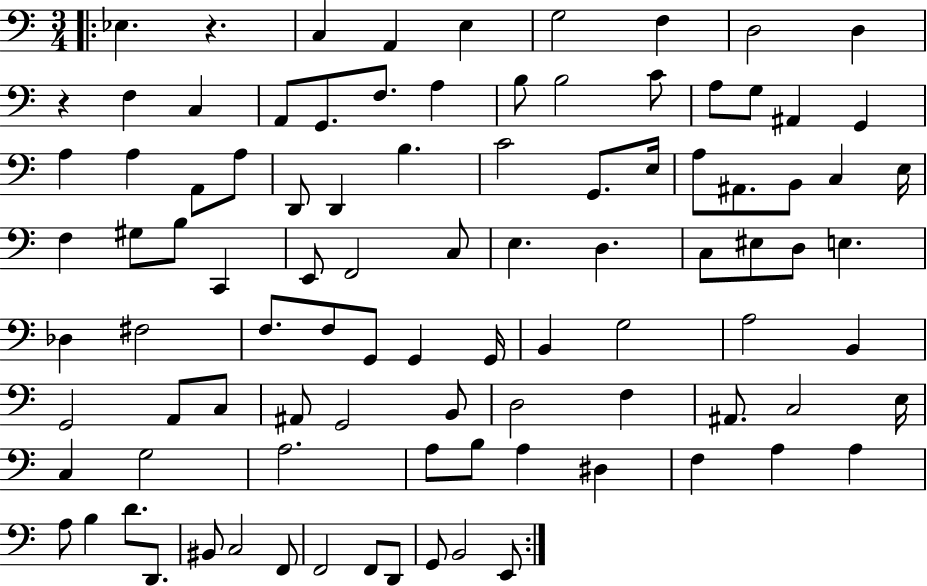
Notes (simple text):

Eb3/q. R/q. C3/q A2/q E3/q G3/h F3/q D3/h D3/q R/q F3/q C3/q A2/e G2/e. F3/e. A3/q B3/e B3/h C4/e A3/e G3/e A#2/q G2/q A3/q A3/q A2/e A3/e D2/e D2/q B3/q. C4/h G2/e. E3/s A3/e A#2/e. B2/e C3/q E3/s F3/q G#3/e B3/e C2/q E2/e F2/h C3/e E3/q. D3/q. C3/e E#3/e D3/e E3/q. Db3/q F#3/h F3/e. F3/e G2/e G2/q G2/s B2/q G3/h A3/h B2/q G2/h A2/e C3/e A#2/e G2/h B2/e D3/h F3/q A#2/e. C3/h E3/s C3/q G3/h A3/h. A3/e B3/e A3/q D#3/q F3/q A3/q A3/q A3/e B3/q D4/e. D2/e. B#2/e C3/h F2/e F2/h F2/e D2/e G2/e B2/h E2/e